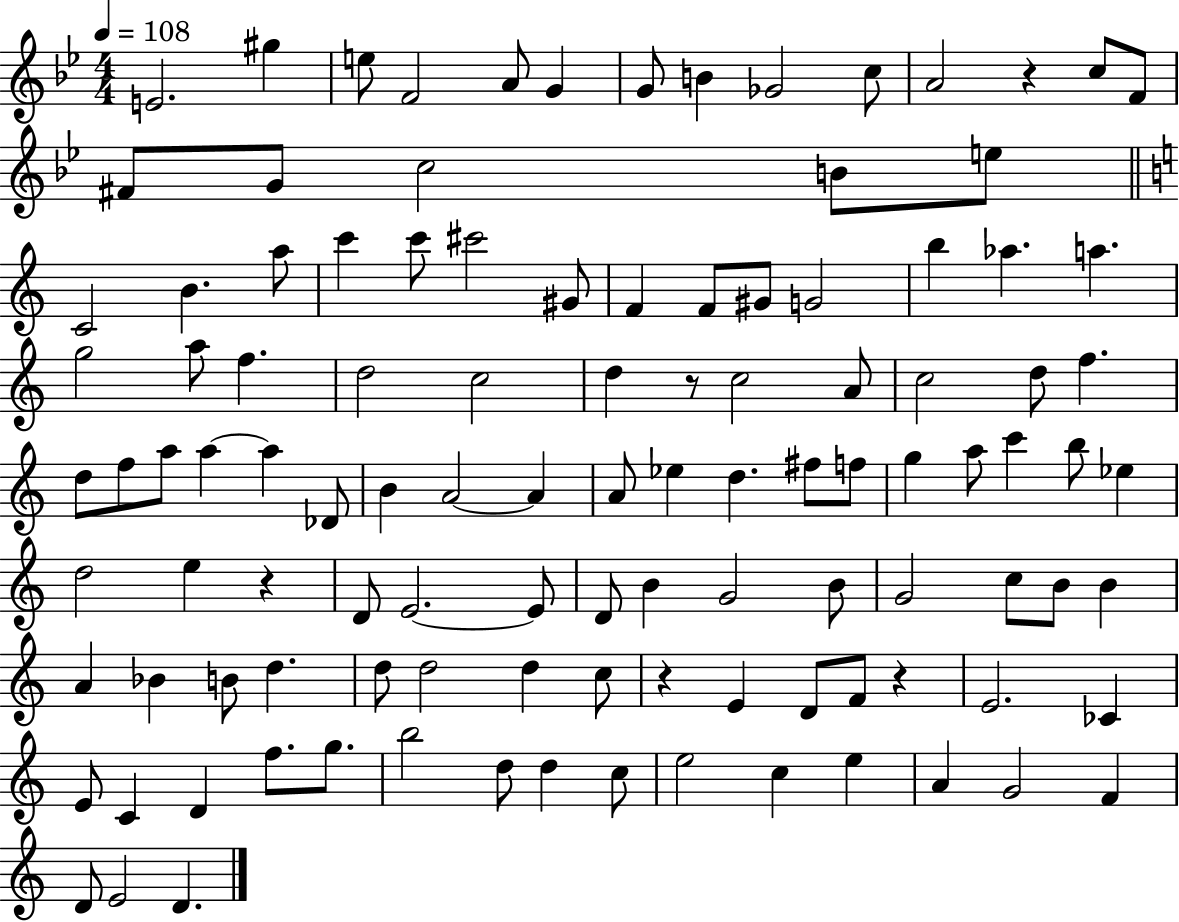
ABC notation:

X:1
T:
M:4/4
L:1/8
Q:1/4=108
K:Bb
=E6 ^g2 | =e F4 A G2 | G =B2 _G4 c | A4 z2 c F |
^F G c4 =B =e ||
K:Am
C4 B3 a | c'2 c' ^c'4 ^G | F2 F ^G =G4 | b2 _a3 =a3 |
g4 a f3 | d4 c4 | d2 z c4 A | c4 d f3 |
d f a a2- a2 _D | B2 A4- A2 | A _e2 d3 ^f =f | g2 a c'2 b _e2 |
d4 e2 z2 | D E6- E | D B2 G4 B | G4 c B B2 |
A2 _B2 =B d3 | d d4 d2 c | z2 E2 D F z2 | E6 _C2 |
E C2 D2 f3/2 g3/2 | b4 d d2 c | e4 c2 e2 | A2 G4 F2 |
D E4 D3 |]